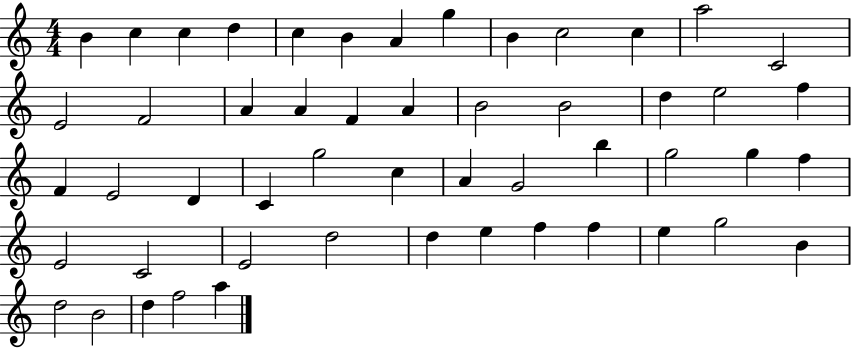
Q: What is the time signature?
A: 4/4